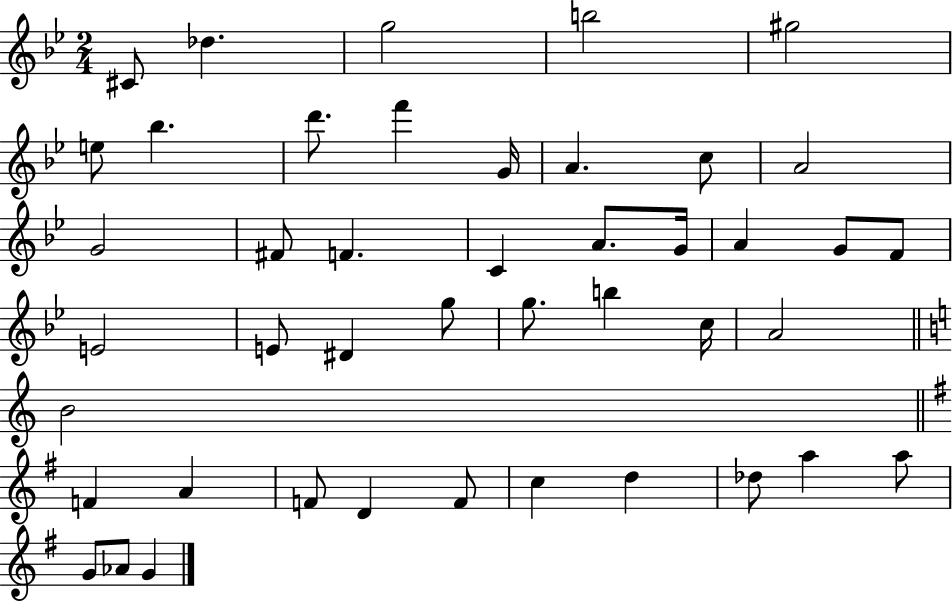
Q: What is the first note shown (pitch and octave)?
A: C#4